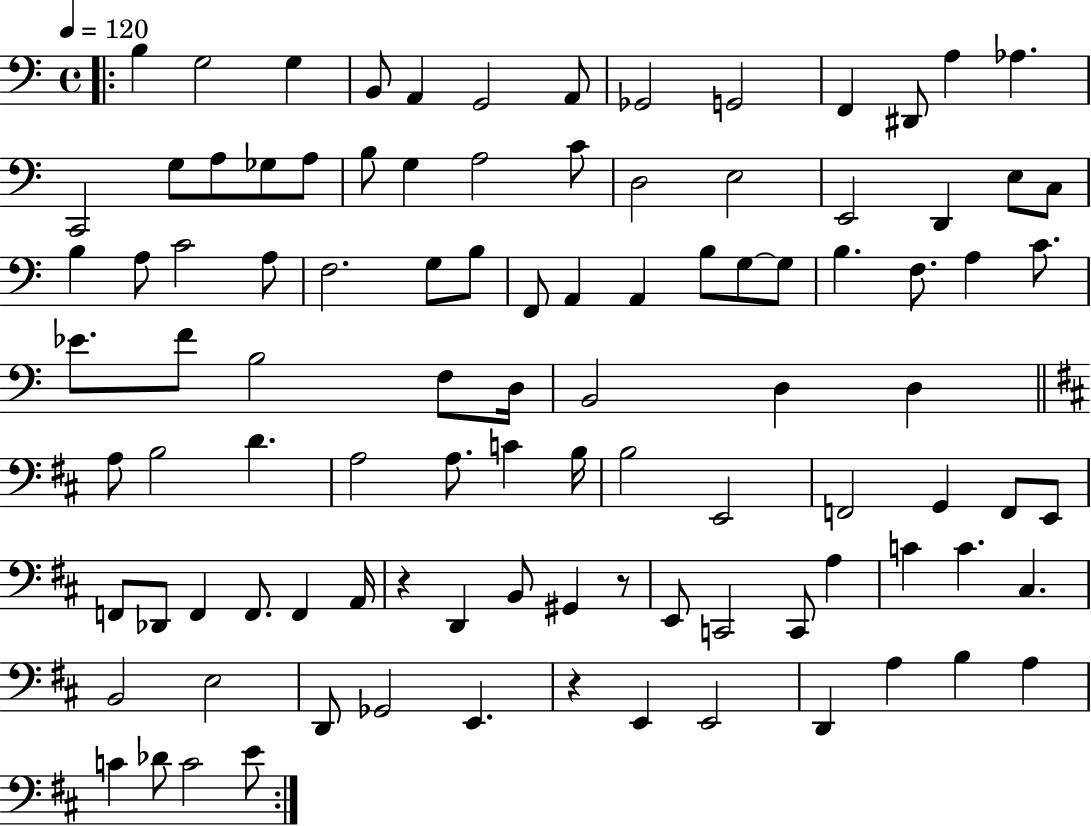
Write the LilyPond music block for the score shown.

{
  \clef bass
  \time 4/4
  \defaultTimeSignature
  \key c \major
  \tempo 4 = 120
  \repeat volta 2 { \bar ".|:" b4 g2 g4 | b,8 a,4 g,2 a,8 | ges,2 g,2 | f,4 dis,8 a4 aes4. | \break c,2 g8 a8 ges8 a8 | b8 g4 a2 c'8 | d2 e2 | e,2 d,4 e8 c8 | \break b4 a8 c'2 a8 | f2. g8 b8 | f,8 a,4 a,4 b8 g8~ g8 | b4. f8. a4 c'8. | \break ees'8. f'8 b2 f8 d16 | b,2 d4 d4 | \bar "||" \break \key d \major a8 b2 d'4. | a2 a8. c'4 b16 | b2 e,2 | f,2 g,4 f,8 e,8 | \break f,8 des,8 f,4 f,8. f,4 a,16 | r4 d,4 b,8 gis,4 r8 | e,8 c,2 c,8 a4 | c'4 c'4. cis4. | \break b,2 e2 | d,8 ges,2 e,4. | r4 e,4 e,2 | d,4 a4 b4 a4 | \break c'4 des'8 c'2 e'8 | }
}